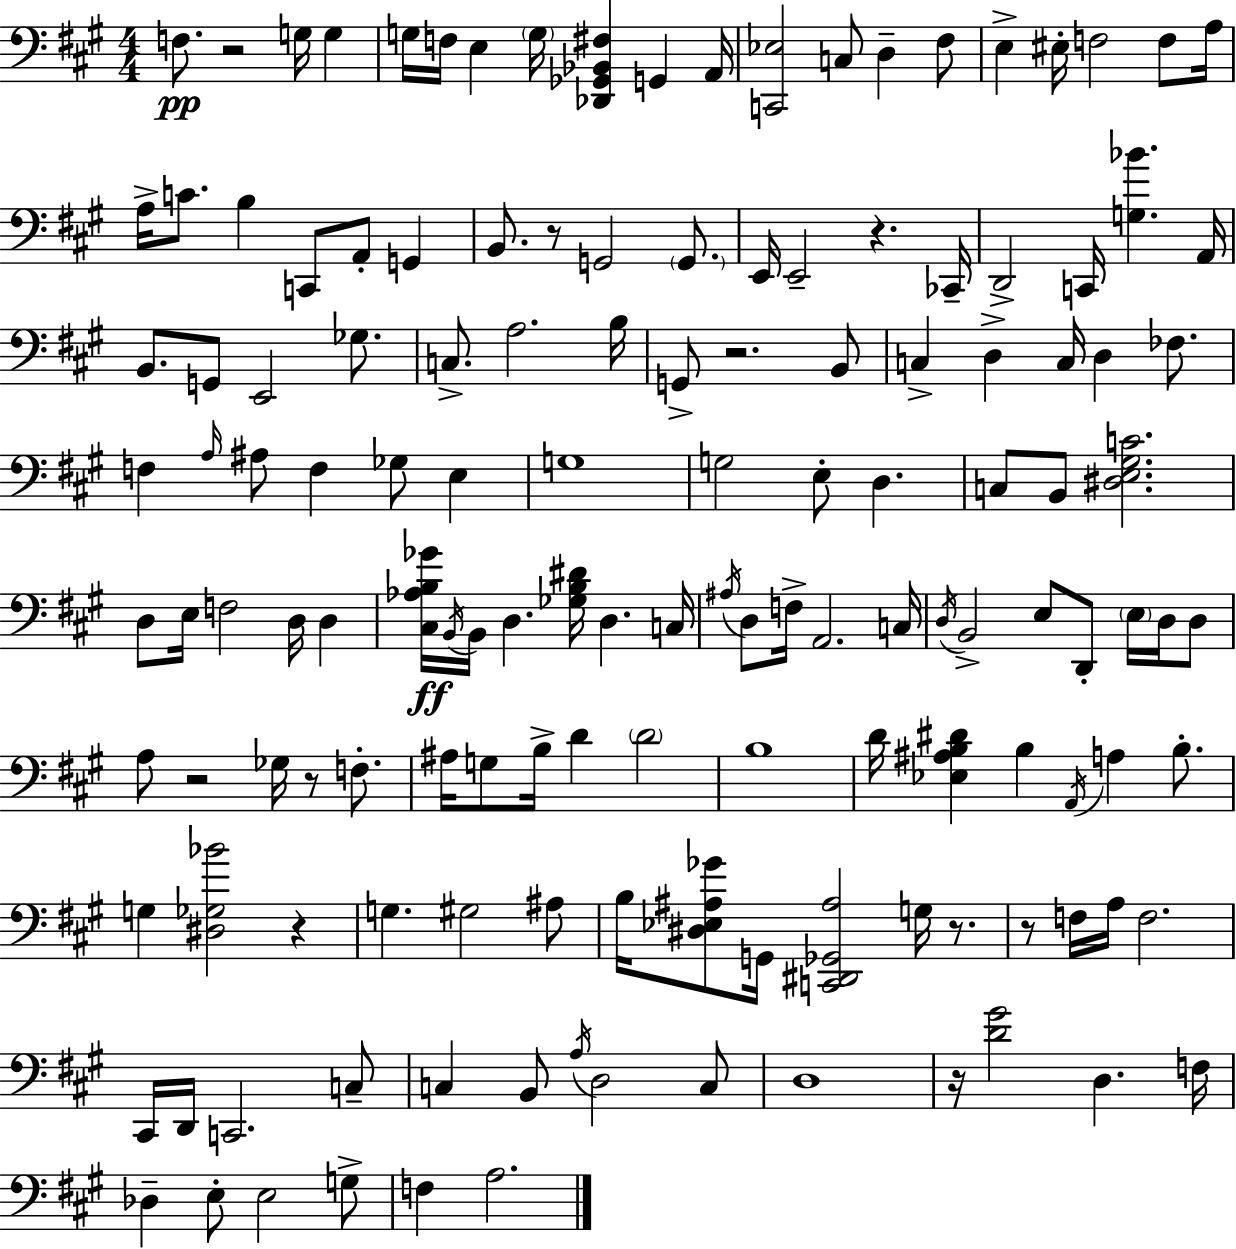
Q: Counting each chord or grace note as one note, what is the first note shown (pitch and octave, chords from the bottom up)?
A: F3